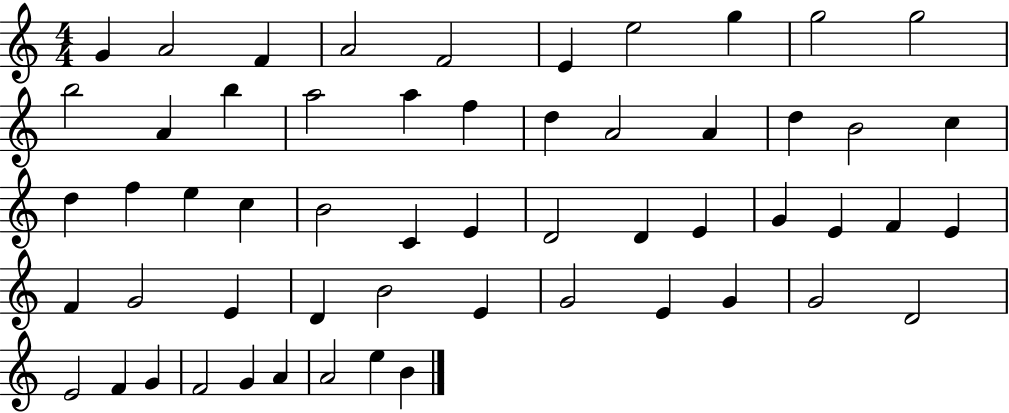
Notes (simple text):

G4/q A4/h F4/q A4/h F4/h E4/q E5/h G5/q G5/h G5/h B5/h A4/q B5/q A5/h A5/q F5/q D5/q A4/h A4/q D5/q B4/h C5/q D5/q F5/q E5/q C5/q B4/h C4/q E4/q D4/h D4/q E4/q G4/q E4/q F4/q E4/q F4/q G4/h E4/q D4/q B4/h E4/q G4/h E4/q G4/q G4/h D4/h E4/h F4/q G4/q F4/h G4/q A4/q A4/h E5/q B4/q